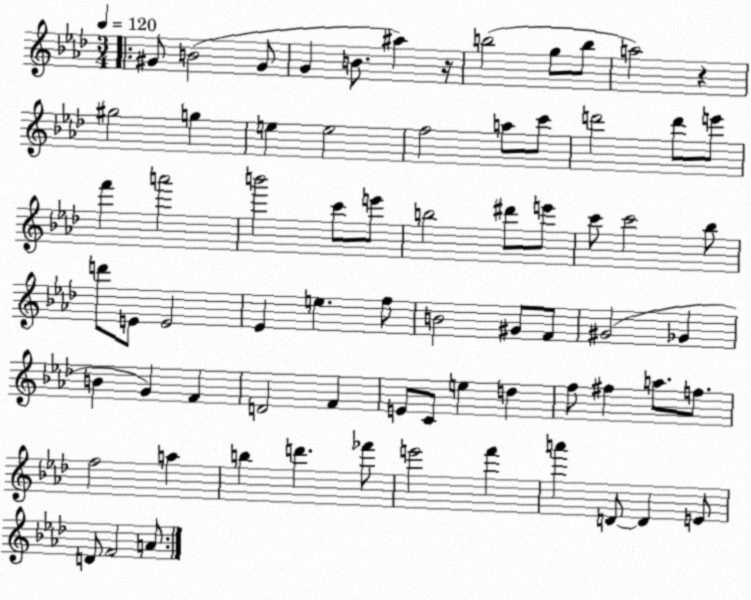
X:1
T:
M:3/4
L:1/8
Q:1/4=120
K:Ab
|: ^G (=B4 ^G | G2 =B3/2 ^a2) z/2 | (=b4 g =b | =a4) z2 |
^g4 =g2 | =e2 =e4 | f4 =a c' | =d'4 =d' =e' |
f'2 =a'4 | =b'4 c' =e' | =b4 ^d' =e' | c' c'4 b |
=d' =E =E4 | E2 =e3 f | =B4 ^G F | (^G4 _G2 |
=B2 G2) F2 | =D4 F2 | =E C =e2 =d2 | f ^f2 =a3/2 =f3/2 |
f4 =a2 | =b2 =d'3 _f' | =e'4 f'2 | =a'2 =D- =D2 =E |
=D F4 =A :|